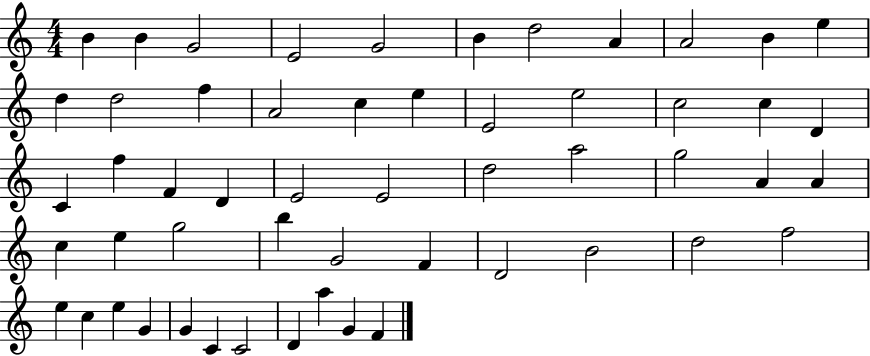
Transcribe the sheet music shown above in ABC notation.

X:1
T:
M:4/4
L:1/8
K:C
B2 B2 G4 | E4 G4 | B2 d4 A2 | A4 B2 e2 |
d2 d4 f2 | A4 c2 e2 | E4 e4 | c4 c2 D2 |
C2 f2 F2 D2 | E4 E4 | d4 a4 | g4 A2 A2 |
c2 e2 g4 | b2 G4 F2 | D4 B4 | d4 f4 |
e2 c2 e2 G2 | G2 C2 C4 | D2 a2 G2 F2 |]